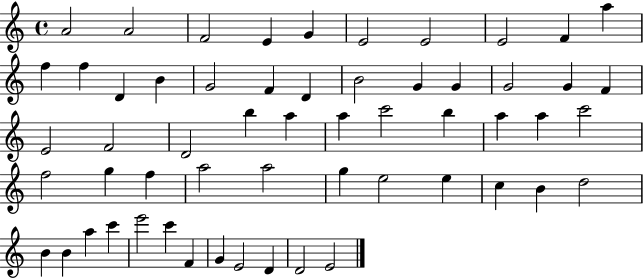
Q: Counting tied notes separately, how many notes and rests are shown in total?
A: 57